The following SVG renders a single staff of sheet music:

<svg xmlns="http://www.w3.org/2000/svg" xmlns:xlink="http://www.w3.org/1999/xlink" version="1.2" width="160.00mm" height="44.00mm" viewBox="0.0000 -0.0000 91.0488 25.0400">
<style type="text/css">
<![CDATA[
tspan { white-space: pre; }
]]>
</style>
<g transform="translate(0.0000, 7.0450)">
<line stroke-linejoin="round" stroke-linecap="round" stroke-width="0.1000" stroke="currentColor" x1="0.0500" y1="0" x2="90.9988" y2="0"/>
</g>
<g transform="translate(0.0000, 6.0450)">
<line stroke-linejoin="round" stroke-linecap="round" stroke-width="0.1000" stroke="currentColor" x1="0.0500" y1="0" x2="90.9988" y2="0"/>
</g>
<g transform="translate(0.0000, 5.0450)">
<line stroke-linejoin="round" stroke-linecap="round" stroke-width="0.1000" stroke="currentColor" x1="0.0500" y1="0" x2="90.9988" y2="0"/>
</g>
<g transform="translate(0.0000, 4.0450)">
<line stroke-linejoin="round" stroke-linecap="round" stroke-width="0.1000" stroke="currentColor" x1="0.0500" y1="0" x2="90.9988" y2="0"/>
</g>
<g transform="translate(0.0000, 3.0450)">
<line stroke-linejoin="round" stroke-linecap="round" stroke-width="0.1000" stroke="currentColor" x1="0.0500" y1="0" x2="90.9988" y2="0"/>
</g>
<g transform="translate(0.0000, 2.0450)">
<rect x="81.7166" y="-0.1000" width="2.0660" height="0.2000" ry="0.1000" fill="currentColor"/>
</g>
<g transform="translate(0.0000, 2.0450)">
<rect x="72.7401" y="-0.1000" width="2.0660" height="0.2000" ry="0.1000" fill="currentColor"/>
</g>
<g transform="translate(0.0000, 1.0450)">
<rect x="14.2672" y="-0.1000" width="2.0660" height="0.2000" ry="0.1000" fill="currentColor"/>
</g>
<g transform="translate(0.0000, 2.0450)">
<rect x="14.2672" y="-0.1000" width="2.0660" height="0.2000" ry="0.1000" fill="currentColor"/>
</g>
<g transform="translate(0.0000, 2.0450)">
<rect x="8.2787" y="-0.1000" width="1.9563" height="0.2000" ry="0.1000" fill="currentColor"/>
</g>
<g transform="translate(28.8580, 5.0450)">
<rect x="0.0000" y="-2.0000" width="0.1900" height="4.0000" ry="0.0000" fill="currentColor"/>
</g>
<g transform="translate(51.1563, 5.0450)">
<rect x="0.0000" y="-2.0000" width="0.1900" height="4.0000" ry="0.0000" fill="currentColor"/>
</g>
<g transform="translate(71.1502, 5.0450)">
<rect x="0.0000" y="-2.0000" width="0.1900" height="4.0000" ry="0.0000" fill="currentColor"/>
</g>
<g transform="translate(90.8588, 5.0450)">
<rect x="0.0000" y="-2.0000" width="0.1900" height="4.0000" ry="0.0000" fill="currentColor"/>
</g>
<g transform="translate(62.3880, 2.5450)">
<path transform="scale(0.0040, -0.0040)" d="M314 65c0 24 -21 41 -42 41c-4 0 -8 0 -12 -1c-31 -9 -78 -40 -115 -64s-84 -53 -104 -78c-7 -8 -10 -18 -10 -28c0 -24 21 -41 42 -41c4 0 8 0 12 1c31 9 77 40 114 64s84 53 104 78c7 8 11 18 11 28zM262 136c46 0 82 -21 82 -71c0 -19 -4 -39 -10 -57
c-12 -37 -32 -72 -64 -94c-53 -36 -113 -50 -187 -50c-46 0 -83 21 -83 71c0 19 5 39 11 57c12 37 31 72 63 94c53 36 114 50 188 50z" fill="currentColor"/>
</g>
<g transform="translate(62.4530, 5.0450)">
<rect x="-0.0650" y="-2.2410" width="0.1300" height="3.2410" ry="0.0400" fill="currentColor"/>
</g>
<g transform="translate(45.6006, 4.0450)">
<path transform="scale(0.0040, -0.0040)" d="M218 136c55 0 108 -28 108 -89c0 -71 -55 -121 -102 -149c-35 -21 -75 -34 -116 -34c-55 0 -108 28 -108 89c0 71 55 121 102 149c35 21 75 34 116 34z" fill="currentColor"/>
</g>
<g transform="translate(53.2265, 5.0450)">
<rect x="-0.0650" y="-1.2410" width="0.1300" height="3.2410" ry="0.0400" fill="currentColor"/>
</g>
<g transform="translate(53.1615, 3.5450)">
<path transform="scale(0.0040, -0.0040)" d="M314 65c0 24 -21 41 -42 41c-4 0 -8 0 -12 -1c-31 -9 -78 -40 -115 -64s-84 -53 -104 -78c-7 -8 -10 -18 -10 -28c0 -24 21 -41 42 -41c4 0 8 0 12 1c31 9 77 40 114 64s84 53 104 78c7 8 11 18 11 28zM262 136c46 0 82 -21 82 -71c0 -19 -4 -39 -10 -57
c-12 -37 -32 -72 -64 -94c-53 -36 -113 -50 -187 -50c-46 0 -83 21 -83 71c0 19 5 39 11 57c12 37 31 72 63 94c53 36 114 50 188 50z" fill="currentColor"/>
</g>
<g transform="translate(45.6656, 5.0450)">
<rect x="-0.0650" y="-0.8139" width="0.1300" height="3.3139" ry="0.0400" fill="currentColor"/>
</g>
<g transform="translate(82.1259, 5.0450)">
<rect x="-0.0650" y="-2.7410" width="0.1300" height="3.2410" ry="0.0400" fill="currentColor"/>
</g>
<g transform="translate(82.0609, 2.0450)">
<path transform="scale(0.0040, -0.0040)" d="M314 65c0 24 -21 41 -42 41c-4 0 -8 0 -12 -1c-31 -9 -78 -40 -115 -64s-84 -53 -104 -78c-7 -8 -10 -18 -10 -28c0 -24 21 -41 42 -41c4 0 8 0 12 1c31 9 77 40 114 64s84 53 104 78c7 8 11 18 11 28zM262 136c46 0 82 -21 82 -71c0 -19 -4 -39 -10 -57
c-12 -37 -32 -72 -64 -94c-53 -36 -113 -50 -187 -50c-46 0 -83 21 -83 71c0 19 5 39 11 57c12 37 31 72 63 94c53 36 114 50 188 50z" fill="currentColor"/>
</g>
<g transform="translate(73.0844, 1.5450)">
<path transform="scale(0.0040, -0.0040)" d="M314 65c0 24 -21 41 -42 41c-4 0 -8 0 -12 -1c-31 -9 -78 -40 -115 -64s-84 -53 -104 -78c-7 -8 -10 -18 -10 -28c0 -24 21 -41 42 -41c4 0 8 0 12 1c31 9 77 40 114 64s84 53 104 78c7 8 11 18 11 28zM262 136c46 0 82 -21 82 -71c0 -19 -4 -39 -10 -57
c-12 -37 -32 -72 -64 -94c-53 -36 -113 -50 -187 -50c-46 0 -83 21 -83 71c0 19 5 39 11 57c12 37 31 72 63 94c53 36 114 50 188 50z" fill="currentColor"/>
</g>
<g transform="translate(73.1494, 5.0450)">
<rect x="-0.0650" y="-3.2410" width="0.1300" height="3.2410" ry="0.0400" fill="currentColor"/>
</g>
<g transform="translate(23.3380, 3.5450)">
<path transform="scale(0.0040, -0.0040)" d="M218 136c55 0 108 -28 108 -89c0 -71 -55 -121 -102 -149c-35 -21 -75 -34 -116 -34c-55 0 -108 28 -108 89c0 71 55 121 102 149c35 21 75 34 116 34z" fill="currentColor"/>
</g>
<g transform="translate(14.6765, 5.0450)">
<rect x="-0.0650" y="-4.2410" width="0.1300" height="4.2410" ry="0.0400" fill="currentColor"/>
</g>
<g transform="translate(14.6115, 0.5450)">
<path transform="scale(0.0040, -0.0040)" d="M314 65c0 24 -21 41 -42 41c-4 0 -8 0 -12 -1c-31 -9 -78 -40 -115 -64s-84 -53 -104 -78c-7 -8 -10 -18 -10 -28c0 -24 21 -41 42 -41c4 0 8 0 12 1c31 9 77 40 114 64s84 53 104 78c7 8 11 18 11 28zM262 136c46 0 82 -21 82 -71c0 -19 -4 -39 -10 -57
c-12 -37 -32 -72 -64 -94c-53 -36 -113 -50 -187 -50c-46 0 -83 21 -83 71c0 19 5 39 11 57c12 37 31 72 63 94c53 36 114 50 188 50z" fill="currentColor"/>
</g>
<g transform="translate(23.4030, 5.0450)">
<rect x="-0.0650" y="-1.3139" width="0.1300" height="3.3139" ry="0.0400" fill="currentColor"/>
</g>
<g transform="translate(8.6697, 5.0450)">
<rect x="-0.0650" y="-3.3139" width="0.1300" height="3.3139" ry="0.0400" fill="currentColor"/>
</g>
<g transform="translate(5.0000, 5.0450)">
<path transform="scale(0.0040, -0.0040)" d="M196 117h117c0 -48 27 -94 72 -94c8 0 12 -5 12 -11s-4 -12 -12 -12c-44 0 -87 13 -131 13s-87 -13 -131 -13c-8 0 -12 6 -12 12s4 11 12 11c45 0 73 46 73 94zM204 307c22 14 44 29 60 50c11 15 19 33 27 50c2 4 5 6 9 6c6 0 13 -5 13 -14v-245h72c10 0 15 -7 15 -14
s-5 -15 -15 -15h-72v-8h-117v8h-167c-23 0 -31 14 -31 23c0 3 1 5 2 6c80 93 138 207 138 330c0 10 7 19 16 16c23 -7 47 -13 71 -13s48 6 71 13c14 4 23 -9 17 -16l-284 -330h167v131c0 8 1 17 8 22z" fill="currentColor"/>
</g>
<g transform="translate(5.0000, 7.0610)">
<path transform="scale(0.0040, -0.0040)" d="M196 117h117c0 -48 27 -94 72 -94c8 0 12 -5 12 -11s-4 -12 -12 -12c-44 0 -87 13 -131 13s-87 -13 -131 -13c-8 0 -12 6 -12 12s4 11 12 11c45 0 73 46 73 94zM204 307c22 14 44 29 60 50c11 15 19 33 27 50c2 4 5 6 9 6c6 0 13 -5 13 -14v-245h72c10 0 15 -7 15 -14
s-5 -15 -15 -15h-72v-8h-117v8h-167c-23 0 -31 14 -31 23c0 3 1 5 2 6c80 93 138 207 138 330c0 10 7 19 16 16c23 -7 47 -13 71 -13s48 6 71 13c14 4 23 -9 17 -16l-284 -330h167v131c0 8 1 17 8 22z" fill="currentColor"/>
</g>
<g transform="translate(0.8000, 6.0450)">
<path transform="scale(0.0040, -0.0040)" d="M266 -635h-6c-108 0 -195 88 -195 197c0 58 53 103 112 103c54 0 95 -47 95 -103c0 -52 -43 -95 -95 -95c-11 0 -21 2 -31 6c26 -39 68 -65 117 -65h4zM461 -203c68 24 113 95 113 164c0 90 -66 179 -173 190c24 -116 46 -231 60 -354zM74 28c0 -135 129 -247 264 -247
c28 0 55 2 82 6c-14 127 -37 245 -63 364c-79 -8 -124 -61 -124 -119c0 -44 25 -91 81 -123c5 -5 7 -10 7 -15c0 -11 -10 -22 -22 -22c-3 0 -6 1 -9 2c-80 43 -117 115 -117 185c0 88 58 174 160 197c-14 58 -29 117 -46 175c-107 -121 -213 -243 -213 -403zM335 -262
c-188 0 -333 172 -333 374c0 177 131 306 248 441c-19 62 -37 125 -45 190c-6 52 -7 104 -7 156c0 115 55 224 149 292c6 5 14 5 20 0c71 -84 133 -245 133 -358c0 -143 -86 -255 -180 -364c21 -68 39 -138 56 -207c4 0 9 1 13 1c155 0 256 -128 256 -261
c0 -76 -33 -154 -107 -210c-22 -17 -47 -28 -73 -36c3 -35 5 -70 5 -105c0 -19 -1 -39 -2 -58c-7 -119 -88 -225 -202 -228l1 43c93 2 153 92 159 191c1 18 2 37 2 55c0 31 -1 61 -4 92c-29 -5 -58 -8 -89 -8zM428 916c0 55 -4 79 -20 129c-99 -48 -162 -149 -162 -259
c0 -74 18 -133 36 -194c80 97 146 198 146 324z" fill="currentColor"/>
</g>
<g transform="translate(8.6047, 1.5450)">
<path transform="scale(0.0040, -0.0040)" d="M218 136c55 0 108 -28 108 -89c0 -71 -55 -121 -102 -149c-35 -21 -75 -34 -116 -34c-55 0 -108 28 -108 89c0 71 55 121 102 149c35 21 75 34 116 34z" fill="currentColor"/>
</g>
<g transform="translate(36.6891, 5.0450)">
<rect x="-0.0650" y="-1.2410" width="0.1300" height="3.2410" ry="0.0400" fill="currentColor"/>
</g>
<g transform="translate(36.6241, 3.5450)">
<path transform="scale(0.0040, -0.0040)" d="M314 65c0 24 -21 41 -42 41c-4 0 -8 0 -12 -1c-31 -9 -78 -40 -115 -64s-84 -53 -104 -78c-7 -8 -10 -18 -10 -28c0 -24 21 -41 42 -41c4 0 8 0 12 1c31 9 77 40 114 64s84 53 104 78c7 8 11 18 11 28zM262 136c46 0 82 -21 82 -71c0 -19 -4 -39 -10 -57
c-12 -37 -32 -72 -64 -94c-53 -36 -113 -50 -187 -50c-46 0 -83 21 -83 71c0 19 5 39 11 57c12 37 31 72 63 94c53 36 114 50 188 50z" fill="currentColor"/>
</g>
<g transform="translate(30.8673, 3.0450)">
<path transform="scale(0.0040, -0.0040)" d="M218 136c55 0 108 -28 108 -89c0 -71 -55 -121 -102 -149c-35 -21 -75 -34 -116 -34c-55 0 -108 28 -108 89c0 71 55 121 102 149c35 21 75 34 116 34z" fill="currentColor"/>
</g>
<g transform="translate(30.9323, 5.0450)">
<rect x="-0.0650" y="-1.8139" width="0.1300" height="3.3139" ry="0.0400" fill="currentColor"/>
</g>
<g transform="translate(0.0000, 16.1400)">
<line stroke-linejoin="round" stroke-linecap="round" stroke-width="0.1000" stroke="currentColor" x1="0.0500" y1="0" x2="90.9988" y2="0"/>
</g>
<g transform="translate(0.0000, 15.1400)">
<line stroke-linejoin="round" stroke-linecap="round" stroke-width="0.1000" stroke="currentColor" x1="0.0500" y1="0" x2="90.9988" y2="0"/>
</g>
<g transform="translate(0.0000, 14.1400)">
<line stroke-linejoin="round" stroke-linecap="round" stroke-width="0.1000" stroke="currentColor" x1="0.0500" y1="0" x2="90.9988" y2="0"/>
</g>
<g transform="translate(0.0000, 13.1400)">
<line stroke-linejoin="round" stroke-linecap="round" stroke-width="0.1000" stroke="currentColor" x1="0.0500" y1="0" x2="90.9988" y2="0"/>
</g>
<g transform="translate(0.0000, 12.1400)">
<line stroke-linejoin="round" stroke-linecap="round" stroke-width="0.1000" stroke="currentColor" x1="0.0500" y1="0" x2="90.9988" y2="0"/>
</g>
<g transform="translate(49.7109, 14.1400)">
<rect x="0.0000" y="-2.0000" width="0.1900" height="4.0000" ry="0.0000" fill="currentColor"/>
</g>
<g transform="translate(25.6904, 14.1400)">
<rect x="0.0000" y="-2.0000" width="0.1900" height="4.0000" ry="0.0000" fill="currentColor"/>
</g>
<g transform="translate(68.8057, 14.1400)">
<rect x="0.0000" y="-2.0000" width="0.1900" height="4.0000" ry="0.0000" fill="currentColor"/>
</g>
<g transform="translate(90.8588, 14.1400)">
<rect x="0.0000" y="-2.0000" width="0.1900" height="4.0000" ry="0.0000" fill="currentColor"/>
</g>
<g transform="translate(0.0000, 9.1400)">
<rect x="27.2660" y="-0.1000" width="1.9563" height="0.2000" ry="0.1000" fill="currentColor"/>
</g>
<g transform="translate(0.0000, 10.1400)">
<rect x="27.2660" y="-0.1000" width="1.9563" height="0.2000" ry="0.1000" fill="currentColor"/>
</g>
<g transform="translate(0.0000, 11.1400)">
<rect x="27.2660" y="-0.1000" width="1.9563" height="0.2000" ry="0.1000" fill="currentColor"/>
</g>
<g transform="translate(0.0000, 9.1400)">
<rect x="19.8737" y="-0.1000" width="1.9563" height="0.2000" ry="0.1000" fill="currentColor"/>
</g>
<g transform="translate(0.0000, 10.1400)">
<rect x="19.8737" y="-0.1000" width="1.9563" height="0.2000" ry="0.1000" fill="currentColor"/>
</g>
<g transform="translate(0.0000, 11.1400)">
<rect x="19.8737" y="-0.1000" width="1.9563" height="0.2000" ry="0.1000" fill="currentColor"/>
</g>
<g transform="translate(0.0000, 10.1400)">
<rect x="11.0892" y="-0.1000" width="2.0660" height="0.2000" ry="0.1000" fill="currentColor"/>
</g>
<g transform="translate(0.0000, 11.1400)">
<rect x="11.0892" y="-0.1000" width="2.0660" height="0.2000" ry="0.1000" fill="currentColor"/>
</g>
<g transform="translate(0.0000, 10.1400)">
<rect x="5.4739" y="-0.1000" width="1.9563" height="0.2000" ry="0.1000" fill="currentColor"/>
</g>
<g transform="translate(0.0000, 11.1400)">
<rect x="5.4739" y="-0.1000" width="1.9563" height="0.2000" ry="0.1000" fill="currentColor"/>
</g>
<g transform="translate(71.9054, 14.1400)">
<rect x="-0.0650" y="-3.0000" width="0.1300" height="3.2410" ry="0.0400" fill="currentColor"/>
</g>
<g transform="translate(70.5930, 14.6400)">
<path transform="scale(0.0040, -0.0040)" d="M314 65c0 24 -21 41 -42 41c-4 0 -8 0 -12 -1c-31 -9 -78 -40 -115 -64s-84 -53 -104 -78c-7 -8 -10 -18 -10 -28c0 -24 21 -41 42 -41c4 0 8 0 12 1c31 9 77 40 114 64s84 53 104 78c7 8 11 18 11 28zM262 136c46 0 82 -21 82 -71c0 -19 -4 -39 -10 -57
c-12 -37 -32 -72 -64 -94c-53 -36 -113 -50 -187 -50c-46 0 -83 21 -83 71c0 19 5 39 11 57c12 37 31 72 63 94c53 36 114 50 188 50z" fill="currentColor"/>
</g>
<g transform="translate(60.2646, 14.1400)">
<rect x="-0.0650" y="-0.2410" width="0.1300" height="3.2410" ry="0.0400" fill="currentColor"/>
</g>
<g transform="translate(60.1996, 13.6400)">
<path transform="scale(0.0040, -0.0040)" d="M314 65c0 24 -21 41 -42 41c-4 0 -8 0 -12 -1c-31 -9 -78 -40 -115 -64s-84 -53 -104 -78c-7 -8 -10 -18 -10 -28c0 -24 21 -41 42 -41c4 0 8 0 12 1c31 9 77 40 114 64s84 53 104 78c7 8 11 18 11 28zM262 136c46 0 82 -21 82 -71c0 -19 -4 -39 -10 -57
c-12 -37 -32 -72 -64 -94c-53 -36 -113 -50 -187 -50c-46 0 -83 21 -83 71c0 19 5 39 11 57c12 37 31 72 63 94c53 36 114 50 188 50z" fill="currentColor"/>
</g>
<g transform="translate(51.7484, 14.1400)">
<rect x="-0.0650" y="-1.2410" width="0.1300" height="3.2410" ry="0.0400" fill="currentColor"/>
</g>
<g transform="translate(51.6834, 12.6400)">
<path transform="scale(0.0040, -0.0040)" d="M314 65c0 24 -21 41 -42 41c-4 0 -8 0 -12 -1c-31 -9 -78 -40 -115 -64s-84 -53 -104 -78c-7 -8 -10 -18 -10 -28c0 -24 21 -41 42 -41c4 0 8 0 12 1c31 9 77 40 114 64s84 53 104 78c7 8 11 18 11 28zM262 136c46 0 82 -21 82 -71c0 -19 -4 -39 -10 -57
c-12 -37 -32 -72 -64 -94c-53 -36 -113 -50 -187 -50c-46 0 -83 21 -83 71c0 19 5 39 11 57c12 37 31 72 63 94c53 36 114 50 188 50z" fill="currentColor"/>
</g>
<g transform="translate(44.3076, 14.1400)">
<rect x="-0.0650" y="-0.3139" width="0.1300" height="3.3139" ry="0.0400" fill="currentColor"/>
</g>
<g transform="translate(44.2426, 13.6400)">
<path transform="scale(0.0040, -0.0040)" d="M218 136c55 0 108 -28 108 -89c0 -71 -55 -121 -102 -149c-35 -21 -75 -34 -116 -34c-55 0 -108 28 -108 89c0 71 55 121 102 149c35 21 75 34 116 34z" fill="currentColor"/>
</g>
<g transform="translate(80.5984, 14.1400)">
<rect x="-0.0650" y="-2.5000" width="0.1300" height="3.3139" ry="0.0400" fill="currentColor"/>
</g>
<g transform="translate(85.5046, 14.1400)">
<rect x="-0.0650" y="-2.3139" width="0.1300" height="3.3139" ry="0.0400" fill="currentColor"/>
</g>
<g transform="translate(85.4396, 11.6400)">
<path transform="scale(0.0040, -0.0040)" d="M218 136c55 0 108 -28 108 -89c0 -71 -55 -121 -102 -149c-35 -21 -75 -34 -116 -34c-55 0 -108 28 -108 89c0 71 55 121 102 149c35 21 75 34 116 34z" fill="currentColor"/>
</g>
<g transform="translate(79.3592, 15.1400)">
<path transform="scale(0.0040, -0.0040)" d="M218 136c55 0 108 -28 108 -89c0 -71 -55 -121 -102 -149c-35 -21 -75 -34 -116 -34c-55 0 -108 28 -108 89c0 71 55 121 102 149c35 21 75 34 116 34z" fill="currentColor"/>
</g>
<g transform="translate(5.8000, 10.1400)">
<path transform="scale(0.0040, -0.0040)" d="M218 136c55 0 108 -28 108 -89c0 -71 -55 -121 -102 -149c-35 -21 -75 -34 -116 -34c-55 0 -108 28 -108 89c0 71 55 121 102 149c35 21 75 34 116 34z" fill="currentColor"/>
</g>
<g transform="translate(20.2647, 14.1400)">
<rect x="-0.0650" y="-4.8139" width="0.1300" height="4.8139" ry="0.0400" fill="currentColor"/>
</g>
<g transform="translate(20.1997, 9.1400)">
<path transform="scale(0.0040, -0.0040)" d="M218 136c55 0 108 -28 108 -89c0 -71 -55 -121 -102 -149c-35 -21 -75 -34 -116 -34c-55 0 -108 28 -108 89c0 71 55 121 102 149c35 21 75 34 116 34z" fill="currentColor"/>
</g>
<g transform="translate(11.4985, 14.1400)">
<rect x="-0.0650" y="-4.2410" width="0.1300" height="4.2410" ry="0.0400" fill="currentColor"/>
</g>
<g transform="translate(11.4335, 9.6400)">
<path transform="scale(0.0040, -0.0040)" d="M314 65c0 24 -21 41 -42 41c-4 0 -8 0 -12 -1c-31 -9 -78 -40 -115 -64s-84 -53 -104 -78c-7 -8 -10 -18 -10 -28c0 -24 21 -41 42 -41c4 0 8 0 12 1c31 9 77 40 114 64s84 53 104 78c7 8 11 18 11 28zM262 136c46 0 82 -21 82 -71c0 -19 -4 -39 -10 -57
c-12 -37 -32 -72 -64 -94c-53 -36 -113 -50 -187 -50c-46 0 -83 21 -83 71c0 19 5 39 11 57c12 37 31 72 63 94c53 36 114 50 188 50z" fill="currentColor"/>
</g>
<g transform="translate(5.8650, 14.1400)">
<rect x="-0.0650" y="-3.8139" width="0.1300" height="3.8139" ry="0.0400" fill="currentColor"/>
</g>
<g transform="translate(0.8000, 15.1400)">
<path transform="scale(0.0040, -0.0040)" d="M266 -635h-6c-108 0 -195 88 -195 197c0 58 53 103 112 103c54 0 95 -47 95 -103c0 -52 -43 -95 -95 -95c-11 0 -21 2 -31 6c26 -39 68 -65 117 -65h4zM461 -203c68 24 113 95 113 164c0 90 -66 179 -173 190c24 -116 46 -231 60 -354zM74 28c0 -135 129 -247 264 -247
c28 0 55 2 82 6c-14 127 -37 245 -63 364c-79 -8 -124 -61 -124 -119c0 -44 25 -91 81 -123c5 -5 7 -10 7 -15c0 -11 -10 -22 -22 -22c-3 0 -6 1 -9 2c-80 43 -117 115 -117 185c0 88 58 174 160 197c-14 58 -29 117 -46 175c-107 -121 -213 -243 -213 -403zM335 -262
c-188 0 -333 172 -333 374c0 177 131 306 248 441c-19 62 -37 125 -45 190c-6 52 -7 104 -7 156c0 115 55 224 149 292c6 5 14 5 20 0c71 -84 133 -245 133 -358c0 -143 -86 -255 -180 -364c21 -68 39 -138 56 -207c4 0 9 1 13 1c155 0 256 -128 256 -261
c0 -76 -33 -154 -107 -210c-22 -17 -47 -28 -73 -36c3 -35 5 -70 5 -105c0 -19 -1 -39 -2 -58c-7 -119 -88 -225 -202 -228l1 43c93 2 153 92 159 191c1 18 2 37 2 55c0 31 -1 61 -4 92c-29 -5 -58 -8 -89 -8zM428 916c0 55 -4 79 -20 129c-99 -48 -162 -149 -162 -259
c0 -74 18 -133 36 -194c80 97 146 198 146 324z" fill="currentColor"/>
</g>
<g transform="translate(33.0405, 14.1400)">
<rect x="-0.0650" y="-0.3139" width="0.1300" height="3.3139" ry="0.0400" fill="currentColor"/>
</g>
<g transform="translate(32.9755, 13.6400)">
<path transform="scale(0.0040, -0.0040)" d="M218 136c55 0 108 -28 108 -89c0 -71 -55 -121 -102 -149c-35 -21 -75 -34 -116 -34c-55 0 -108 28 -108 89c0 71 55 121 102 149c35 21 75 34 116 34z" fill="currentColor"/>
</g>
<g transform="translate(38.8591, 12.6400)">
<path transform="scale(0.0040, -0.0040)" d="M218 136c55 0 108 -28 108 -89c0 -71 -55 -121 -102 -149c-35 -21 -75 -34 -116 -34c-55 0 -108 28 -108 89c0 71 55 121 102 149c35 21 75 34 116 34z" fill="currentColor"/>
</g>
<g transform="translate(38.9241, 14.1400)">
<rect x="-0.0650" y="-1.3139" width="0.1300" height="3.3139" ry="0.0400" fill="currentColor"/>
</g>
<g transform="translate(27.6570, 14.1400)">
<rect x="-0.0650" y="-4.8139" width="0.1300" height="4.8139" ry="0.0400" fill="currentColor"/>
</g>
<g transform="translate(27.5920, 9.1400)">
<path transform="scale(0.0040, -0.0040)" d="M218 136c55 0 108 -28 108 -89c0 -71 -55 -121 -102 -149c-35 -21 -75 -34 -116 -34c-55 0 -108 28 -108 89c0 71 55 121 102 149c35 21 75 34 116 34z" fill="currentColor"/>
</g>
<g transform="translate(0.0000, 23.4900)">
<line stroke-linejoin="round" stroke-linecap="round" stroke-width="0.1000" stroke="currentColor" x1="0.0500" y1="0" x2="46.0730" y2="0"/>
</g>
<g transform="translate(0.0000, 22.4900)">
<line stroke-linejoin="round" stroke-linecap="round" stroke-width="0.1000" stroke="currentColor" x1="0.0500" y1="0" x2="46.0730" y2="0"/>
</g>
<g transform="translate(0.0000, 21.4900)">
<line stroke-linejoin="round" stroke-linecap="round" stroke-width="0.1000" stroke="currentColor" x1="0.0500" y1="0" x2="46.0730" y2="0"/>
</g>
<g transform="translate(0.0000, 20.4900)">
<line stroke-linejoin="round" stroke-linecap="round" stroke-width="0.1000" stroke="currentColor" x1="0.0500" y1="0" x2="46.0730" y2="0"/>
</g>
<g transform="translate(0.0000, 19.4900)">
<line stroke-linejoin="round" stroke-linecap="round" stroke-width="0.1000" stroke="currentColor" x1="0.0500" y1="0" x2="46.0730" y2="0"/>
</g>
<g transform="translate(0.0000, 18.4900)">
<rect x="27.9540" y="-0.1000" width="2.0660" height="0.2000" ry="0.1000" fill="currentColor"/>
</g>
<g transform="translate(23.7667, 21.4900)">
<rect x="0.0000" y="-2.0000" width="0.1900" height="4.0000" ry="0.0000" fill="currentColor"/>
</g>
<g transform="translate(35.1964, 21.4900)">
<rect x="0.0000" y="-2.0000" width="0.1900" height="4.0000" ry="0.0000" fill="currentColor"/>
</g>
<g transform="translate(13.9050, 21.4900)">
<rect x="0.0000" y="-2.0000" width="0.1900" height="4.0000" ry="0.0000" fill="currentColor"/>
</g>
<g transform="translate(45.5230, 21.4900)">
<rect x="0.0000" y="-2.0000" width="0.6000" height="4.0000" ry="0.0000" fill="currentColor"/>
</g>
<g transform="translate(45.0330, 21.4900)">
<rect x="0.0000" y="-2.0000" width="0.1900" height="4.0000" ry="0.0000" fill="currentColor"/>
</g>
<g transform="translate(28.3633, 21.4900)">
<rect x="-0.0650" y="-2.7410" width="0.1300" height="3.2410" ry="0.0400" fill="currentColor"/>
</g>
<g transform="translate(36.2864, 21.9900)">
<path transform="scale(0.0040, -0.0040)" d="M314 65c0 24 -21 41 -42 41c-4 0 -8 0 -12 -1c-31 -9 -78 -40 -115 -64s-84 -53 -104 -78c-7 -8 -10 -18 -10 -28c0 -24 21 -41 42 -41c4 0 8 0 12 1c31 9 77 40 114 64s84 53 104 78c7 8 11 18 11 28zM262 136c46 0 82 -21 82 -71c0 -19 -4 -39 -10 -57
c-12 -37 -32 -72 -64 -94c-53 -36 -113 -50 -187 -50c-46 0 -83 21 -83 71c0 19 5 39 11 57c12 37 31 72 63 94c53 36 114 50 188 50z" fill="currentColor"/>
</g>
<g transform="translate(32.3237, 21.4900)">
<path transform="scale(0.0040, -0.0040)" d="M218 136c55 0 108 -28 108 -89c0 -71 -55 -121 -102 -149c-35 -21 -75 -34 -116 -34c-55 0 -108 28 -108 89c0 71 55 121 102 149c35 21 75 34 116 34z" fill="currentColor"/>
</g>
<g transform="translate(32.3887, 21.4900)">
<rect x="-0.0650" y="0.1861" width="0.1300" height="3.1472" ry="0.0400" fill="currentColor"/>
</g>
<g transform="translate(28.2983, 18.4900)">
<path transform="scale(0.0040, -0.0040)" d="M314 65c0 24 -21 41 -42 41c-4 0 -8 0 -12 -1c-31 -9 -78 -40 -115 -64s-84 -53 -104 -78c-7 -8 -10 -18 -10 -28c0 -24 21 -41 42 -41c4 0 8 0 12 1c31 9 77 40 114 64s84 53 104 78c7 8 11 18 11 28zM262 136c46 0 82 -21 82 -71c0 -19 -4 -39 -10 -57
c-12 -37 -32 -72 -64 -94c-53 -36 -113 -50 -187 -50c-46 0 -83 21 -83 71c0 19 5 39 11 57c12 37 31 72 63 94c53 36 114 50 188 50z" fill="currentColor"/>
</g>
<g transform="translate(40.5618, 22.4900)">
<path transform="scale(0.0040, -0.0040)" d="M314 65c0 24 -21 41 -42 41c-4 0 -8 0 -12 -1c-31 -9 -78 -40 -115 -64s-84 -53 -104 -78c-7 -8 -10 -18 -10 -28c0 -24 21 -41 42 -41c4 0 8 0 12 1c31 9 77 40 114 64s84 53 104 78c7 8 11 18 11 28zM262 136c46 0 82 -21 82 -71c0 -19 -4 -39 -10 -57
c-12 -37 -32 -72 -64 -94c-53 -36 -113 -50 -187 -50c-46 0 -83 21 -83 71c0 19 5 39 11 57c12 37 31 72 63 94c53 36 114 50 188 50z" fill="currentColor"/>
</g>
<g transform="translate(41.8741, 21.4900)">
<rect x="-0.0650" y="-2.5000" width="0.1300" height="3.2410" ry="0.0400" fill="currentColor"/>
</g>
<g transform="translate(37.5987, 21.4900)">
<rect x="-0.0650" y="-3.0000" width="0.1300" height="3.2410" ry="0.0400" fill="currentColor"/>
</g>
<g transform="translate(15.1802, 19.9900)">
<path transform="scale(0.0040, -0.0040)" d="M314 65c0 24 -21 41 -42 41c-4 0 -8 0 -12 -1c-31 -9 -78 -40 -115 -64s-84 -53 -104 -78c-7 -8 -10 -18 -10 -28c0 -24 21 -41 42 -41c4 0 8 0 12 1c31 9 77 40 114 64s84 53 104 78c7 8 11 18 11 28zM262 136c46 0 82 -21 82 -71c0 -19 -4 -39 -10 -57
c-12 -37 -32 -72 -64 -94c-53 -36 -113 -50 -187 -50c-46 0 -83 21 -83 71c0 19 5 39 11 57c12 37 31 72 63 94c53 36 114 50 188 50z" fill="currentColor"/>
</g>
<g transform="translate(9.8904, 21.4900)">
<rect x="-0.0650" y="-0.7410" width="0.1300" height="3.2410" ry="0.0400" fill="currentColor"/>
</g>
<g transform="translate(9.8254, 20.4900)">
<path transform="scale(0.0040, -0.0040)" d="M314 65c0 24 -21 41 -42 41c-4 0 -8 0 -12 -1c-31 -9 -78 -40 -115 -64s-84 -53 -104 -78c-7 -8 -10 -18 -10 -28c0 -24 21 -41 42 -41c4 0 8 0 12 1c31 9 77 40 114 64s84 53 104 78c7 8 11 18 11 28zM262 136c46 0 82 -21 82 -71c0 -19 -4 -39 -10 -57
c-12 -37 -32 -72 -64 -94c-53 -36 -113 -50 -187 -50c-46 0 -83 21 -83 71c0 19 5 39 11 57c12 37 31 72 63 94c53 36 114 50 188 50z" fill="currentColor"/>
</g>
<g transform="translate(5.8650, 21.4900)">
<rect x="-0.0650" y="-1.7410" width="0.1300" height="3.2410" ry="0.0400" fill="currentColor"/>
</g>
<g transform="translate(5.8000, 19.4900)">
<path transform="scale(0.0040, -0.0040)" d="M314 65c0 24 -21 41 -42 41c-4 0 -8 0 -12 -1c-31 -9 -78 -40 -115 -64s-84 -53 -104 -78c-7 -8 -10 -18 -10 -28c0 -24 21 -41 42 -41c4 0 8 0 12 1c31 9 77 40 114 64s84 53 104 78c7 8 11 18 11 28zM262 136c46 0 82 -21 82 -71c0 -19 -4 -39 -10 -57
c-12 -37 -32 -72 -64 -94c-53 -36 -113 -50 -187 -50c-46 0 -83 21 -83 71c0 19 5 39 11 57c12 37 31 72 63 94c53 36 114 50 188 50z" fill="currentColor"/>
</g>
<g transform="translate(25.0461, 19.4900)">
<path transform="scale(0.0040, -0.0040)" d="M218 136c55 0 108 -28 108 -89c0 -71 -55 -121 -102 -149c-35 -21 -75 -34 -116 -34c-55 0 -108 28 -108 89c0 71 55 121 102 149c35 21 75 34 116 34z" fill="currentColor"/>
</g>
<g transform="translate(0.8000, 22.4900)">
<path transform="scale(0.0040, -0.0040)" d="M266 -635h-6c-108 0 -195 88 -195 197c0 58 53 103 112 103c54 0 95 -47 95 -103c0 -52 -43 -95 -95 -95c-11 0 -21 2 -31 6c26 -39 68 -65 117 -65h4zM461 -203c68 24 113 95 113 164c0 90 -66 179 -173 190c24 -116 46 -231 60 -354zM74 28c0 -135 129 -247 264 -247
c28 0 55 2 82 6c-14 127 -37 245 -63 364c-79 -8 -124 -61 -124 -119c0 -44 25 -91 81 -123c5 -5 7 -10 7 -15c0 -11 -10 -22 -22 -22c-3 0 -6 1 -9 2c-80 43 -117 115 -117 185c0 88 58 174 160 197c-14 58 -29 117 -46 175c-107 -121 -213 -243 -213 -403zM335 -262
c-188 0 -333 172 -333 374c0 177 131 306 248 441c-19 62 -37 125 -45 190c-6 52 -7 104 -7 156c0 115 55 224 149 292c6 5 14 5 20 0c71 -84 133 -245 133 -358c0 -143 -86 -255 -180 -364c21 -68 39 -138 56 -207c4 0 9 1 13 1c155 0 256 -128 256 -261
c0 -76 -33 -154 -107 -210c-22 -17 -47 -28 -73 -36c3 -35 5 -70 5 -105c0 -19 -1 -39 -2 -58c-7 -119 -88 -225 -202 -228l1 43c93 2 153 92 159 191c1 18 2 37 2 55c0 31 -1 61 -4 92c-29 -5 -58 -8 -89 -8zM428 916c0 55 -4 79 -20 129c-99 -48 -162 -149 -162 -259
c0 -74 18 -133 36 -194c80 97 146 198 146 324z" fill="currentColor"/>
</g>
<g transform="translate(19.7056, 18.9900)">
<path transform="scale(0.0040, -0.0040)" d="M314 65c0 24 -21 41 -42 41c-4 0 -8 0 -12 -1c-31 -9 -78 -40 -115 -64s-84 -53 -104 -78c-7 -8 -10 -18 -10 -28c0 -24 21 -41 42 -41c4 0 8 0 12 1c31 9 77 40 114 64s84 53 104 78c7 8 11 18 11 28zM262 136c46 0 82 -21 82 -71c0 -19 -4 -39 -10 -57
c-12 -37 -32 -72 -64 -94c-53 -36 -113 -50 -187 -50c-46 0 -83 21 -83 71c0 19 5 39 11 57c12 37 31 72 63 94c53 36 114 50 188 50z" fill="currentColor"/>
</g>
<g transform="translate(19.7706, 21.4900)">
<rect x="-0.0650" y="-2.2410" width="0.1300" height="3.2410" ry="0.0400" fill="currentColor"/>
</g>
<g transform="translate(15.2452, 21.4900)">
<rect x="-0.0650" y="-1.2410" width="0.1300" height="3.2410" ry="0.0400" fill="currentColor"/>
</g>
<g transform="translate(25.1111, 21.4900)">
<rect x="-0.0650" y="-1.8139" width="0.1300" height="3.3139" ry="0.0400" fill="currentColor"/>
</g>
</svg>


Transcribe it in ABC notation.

X:1
T:
M:4/4
L:1/8
K:C
b2 d'4 e2 | f2 e4 d2 | e4 g4 | b4 a4 |
c'2 d'4 e'2 | e'2 c2 e2 c2 | e4 c4 | A4 G2 g2 |
f4 d4 | e4 g4 | f2 a4 B2 | A4 G4 |]